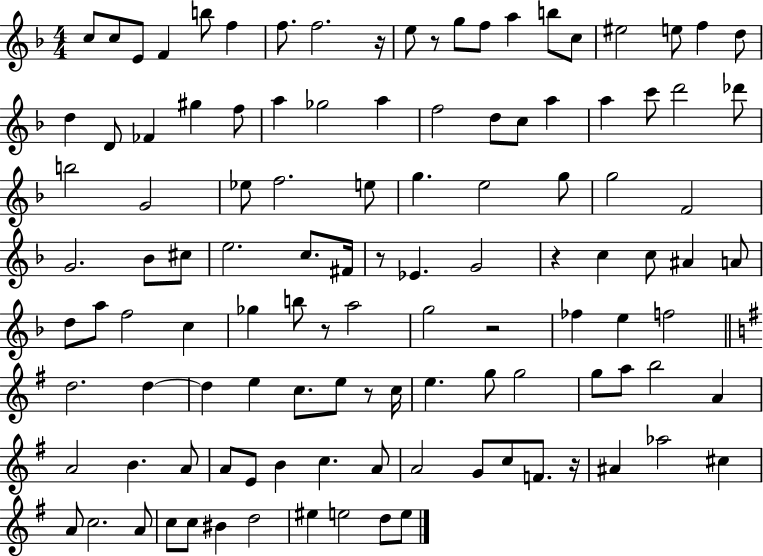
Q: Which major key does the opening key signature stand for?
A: F major